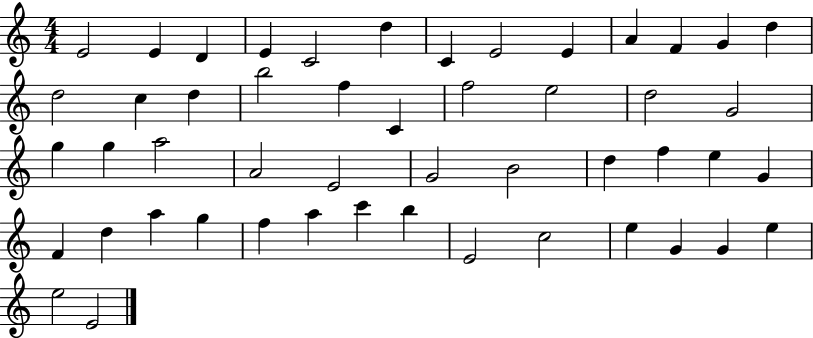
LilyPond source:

{
  \clef treble
  \numericTimeSignature
  \time 4/4
  \key c \major
  e'2 e'4 d'4 | e'4 c'2 d''4 | c'4 e'2 e'4 | a'4 f'4 g'4 d''4 | \break d''2 c''4 d''4 | b''2 f''4 c'4 | f''2 e''2 | d''2 g'2 | \break g''4 g''4 a''2 | a'2 e'2 | g'2 b'2 | d''4 f''4 e''4 g'4 | \break f'4 d''4 a''4 g''4 | f''4 a''4 c'''4 b''4 | e'2 c''2 | e''4 g'4 g'4 e''4 | \break e''2 e'2 | \bar "|."
}